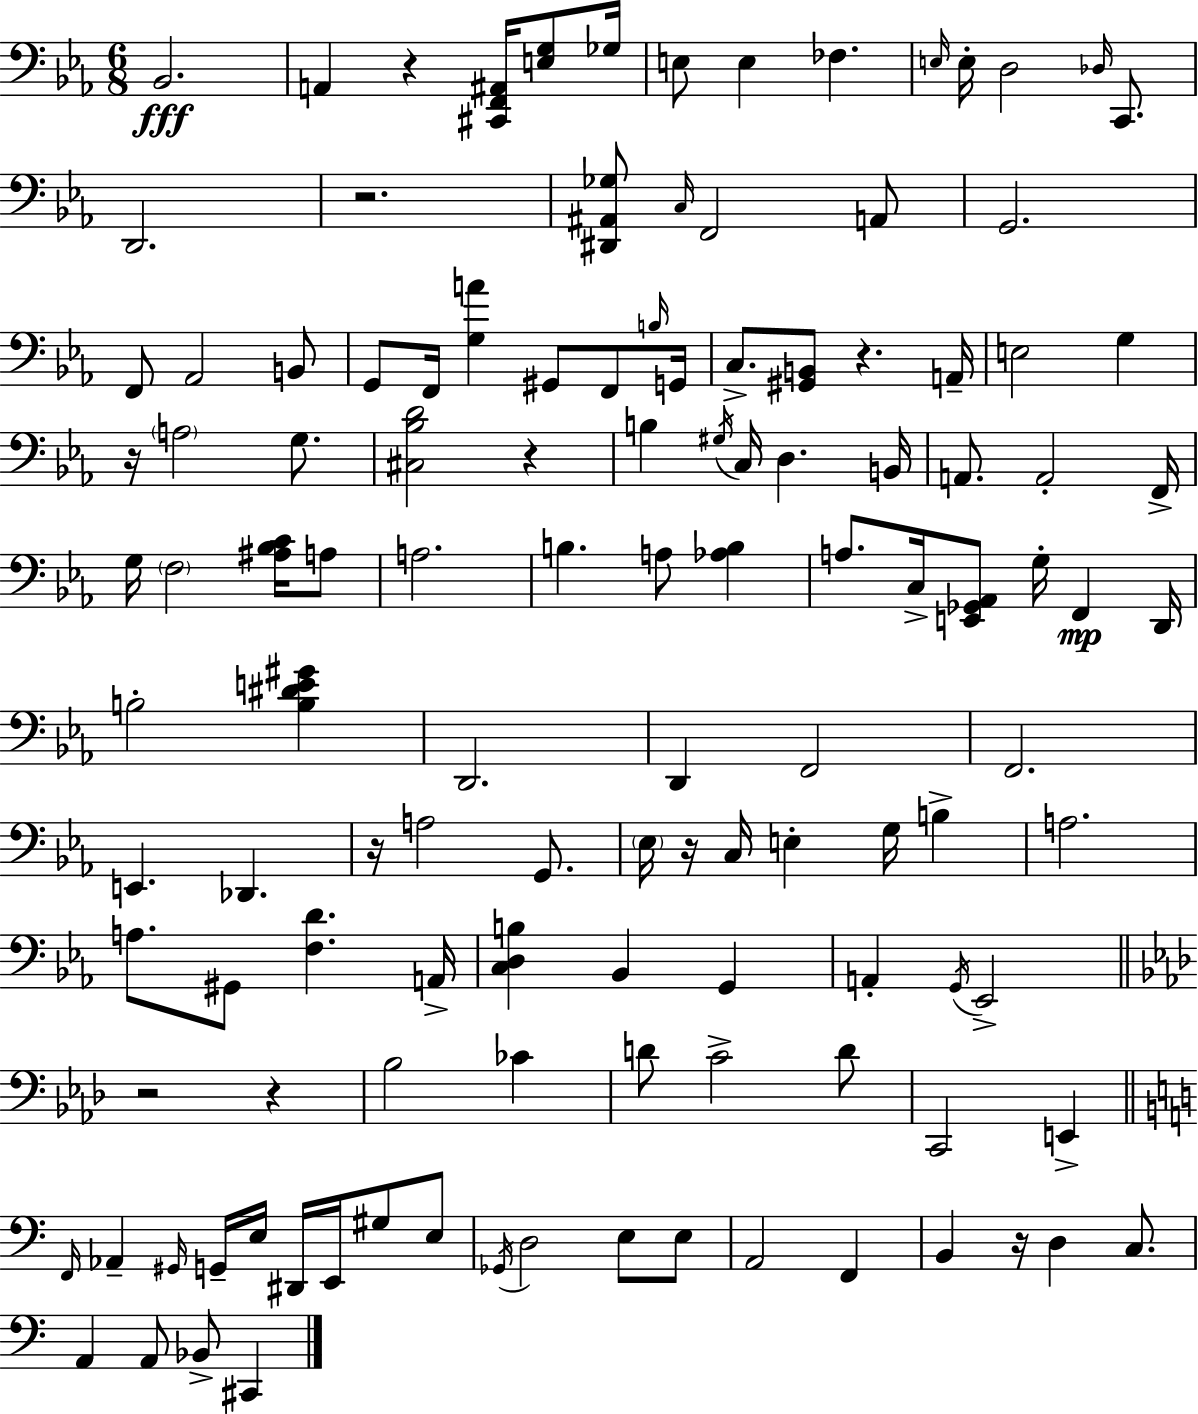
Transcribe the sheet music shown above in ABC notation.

X:1
T:
M:6/8
L:1/8
K:Cm clef=bass
!fff!B,,6 | =A,,2 z2 [^C,,F,,^A,,]/2 [=E,G,] _G,/2 | =E, =E,2 _F,3 | {=E,/2} .=E,/2 D,4 {_D,/2} C,,3/2 |
D,,6 | z6 | [^D,,^A,,_G,] {C,/2} F,,4 =A,, | G,,6 |
F,, A,,4 =B,, | G,, F,,/2 [G,=A]2 ^G,, F,, {=B,/2} =G,,/2 | !accent!C,3/2 [^G,,=B,,] z3 !tenuto!=A,,/2 | =E,4 G,2 |
z/2 =A,4 G,3/2 | [^C,B,D]4 z2 | =B,2 {/^G,/2} C,/2 D,3 =B,,/2 | =A,,3/2 .=A,,4 !accent!F,,/2 |
G,/2 F,4 [^A,B,C]/2 =A, | =A,6 | =B,3 =A, [_A,=B,]2 | =A,3/2 !accent!C,/2 [=E,,_G,,_A,,] .=G,/2 !mp!F,,2 D,,/2 |
.=B,4 [=B,^D=E^G]2 | D,,6 | D,,2 F,,4 | F,,6 |
=E,,3 _D,,3 | z/2 =A,4 G,,3/2 | E,/2 z/2 C,/2 .=E,2 G,/2 !accent!=B,2 | =A,6 |
=A,3/2 ^G,, [F,D]3 !accent!=A,,/2 | [C,D,=B,]2 _B,,2 G,,2 | .=A,,2 {/G,,/2} !accent!E,,4 ||
K:Ab clef=bass
z4 z2 | B,4 _C2 | =D !accent!C4 =D | C,,4 !accent!=E,,2 ||
K:Am clef=bass
{F,,/2} !tenuto!_A,,2 {^G,,/2} !tenuto!=G,,/2 E,/2 ^D,,/2 E,,/2 ^G, E, | {/_G,,/2} D,4 E, E, | A,,4 F,,2 | B,,2 z/2 D,2 C,3/2 |
A,,2 A,, !accent!_B,, ^C,,2 |]